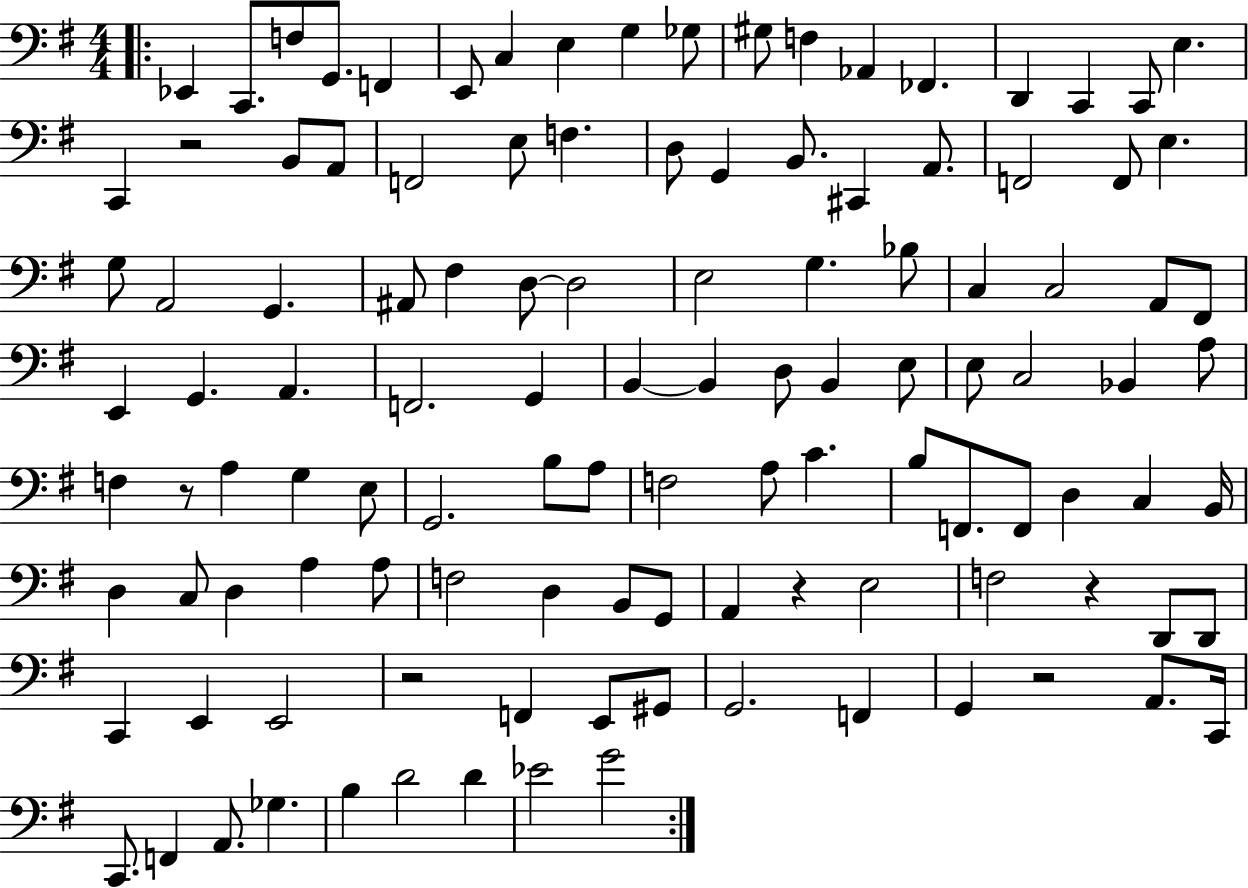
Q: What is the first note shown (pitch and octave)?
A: Eb2